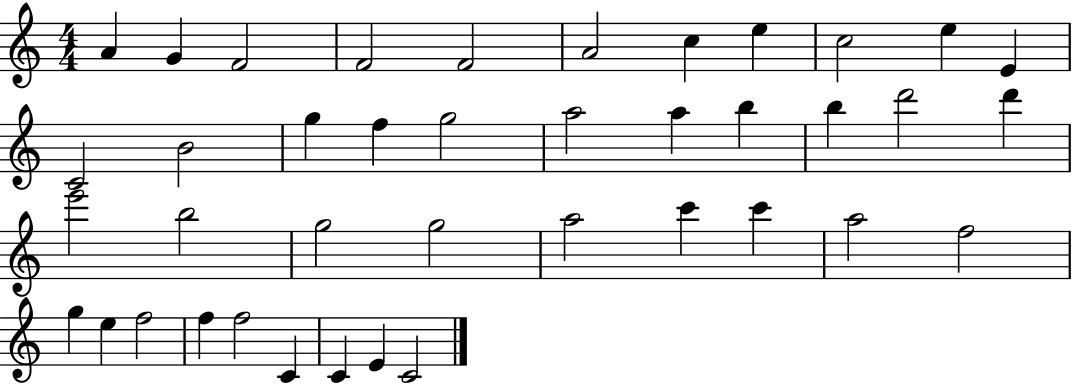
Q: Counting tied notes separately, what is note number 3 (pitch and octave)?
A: F4